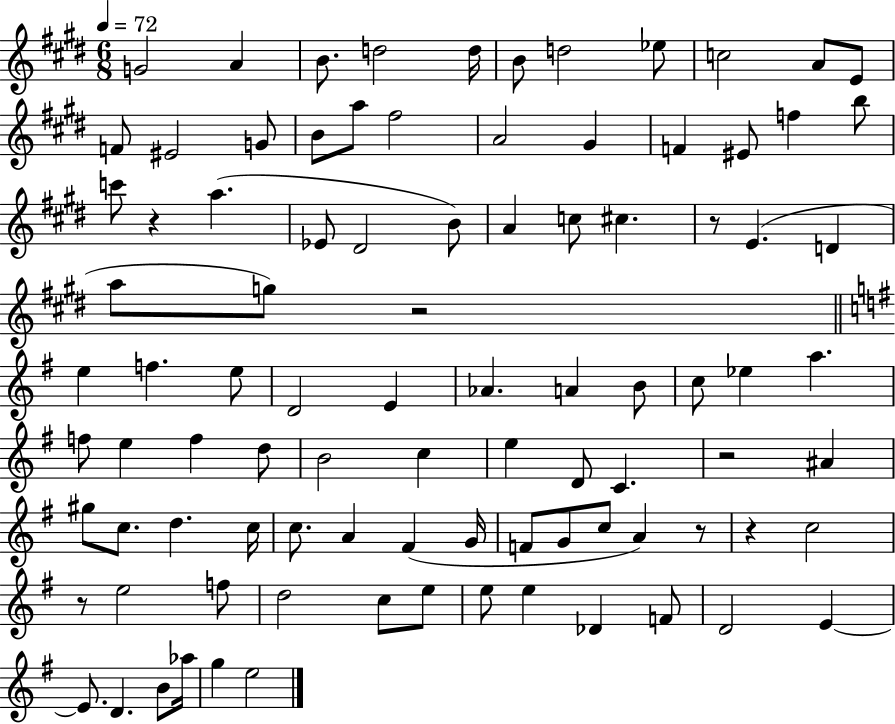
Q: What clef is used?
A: treble